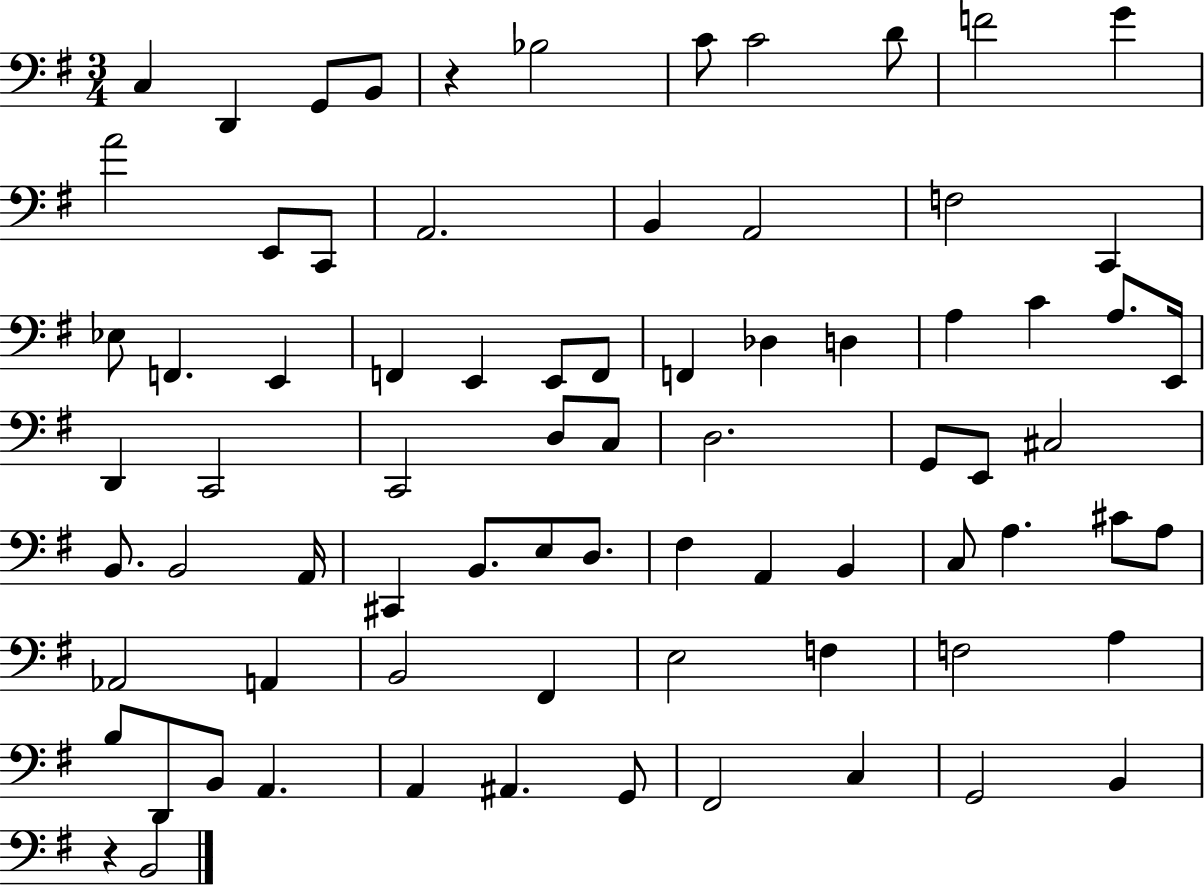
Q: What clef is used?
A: bass